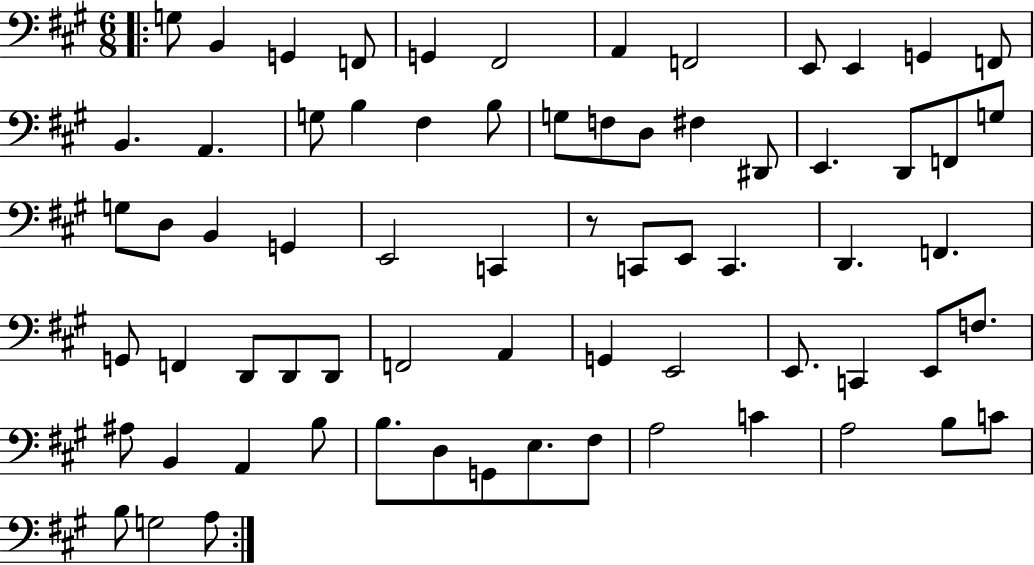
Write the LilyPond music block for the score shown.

{
  \clef bass
  \numericTimeSignature
  \time 6/8
  \key a \major
  \repeat volta 2 { \bar ".|:" g8 b,4 g,4 f,8 | g,4 fis,2 | a,4 f,2 | e,8 e,4 g,4 f,8 | \break b,4. a,4. | g8 b4 fis4 b8 | g8 f8 d8 fis4 dis,8 | e,4. d,8 f,8 g8 | \break g8 d8 b,4 g,4 | e,2 c,4 | r8 c,8 e,8 c,4. | d,4. f,4. | \break g,8 f,4 d,8 d,8 d,8 | f,2 a,4 | g,4 e,2 | e,8. c,4 e,8 f8. | \break ais8 b,4 a,4 b8 | b8. d8 g,8 e8. fis8 | a2 c'4 | a2 b8 c'8 | \break b8 g2 a8 | }
}